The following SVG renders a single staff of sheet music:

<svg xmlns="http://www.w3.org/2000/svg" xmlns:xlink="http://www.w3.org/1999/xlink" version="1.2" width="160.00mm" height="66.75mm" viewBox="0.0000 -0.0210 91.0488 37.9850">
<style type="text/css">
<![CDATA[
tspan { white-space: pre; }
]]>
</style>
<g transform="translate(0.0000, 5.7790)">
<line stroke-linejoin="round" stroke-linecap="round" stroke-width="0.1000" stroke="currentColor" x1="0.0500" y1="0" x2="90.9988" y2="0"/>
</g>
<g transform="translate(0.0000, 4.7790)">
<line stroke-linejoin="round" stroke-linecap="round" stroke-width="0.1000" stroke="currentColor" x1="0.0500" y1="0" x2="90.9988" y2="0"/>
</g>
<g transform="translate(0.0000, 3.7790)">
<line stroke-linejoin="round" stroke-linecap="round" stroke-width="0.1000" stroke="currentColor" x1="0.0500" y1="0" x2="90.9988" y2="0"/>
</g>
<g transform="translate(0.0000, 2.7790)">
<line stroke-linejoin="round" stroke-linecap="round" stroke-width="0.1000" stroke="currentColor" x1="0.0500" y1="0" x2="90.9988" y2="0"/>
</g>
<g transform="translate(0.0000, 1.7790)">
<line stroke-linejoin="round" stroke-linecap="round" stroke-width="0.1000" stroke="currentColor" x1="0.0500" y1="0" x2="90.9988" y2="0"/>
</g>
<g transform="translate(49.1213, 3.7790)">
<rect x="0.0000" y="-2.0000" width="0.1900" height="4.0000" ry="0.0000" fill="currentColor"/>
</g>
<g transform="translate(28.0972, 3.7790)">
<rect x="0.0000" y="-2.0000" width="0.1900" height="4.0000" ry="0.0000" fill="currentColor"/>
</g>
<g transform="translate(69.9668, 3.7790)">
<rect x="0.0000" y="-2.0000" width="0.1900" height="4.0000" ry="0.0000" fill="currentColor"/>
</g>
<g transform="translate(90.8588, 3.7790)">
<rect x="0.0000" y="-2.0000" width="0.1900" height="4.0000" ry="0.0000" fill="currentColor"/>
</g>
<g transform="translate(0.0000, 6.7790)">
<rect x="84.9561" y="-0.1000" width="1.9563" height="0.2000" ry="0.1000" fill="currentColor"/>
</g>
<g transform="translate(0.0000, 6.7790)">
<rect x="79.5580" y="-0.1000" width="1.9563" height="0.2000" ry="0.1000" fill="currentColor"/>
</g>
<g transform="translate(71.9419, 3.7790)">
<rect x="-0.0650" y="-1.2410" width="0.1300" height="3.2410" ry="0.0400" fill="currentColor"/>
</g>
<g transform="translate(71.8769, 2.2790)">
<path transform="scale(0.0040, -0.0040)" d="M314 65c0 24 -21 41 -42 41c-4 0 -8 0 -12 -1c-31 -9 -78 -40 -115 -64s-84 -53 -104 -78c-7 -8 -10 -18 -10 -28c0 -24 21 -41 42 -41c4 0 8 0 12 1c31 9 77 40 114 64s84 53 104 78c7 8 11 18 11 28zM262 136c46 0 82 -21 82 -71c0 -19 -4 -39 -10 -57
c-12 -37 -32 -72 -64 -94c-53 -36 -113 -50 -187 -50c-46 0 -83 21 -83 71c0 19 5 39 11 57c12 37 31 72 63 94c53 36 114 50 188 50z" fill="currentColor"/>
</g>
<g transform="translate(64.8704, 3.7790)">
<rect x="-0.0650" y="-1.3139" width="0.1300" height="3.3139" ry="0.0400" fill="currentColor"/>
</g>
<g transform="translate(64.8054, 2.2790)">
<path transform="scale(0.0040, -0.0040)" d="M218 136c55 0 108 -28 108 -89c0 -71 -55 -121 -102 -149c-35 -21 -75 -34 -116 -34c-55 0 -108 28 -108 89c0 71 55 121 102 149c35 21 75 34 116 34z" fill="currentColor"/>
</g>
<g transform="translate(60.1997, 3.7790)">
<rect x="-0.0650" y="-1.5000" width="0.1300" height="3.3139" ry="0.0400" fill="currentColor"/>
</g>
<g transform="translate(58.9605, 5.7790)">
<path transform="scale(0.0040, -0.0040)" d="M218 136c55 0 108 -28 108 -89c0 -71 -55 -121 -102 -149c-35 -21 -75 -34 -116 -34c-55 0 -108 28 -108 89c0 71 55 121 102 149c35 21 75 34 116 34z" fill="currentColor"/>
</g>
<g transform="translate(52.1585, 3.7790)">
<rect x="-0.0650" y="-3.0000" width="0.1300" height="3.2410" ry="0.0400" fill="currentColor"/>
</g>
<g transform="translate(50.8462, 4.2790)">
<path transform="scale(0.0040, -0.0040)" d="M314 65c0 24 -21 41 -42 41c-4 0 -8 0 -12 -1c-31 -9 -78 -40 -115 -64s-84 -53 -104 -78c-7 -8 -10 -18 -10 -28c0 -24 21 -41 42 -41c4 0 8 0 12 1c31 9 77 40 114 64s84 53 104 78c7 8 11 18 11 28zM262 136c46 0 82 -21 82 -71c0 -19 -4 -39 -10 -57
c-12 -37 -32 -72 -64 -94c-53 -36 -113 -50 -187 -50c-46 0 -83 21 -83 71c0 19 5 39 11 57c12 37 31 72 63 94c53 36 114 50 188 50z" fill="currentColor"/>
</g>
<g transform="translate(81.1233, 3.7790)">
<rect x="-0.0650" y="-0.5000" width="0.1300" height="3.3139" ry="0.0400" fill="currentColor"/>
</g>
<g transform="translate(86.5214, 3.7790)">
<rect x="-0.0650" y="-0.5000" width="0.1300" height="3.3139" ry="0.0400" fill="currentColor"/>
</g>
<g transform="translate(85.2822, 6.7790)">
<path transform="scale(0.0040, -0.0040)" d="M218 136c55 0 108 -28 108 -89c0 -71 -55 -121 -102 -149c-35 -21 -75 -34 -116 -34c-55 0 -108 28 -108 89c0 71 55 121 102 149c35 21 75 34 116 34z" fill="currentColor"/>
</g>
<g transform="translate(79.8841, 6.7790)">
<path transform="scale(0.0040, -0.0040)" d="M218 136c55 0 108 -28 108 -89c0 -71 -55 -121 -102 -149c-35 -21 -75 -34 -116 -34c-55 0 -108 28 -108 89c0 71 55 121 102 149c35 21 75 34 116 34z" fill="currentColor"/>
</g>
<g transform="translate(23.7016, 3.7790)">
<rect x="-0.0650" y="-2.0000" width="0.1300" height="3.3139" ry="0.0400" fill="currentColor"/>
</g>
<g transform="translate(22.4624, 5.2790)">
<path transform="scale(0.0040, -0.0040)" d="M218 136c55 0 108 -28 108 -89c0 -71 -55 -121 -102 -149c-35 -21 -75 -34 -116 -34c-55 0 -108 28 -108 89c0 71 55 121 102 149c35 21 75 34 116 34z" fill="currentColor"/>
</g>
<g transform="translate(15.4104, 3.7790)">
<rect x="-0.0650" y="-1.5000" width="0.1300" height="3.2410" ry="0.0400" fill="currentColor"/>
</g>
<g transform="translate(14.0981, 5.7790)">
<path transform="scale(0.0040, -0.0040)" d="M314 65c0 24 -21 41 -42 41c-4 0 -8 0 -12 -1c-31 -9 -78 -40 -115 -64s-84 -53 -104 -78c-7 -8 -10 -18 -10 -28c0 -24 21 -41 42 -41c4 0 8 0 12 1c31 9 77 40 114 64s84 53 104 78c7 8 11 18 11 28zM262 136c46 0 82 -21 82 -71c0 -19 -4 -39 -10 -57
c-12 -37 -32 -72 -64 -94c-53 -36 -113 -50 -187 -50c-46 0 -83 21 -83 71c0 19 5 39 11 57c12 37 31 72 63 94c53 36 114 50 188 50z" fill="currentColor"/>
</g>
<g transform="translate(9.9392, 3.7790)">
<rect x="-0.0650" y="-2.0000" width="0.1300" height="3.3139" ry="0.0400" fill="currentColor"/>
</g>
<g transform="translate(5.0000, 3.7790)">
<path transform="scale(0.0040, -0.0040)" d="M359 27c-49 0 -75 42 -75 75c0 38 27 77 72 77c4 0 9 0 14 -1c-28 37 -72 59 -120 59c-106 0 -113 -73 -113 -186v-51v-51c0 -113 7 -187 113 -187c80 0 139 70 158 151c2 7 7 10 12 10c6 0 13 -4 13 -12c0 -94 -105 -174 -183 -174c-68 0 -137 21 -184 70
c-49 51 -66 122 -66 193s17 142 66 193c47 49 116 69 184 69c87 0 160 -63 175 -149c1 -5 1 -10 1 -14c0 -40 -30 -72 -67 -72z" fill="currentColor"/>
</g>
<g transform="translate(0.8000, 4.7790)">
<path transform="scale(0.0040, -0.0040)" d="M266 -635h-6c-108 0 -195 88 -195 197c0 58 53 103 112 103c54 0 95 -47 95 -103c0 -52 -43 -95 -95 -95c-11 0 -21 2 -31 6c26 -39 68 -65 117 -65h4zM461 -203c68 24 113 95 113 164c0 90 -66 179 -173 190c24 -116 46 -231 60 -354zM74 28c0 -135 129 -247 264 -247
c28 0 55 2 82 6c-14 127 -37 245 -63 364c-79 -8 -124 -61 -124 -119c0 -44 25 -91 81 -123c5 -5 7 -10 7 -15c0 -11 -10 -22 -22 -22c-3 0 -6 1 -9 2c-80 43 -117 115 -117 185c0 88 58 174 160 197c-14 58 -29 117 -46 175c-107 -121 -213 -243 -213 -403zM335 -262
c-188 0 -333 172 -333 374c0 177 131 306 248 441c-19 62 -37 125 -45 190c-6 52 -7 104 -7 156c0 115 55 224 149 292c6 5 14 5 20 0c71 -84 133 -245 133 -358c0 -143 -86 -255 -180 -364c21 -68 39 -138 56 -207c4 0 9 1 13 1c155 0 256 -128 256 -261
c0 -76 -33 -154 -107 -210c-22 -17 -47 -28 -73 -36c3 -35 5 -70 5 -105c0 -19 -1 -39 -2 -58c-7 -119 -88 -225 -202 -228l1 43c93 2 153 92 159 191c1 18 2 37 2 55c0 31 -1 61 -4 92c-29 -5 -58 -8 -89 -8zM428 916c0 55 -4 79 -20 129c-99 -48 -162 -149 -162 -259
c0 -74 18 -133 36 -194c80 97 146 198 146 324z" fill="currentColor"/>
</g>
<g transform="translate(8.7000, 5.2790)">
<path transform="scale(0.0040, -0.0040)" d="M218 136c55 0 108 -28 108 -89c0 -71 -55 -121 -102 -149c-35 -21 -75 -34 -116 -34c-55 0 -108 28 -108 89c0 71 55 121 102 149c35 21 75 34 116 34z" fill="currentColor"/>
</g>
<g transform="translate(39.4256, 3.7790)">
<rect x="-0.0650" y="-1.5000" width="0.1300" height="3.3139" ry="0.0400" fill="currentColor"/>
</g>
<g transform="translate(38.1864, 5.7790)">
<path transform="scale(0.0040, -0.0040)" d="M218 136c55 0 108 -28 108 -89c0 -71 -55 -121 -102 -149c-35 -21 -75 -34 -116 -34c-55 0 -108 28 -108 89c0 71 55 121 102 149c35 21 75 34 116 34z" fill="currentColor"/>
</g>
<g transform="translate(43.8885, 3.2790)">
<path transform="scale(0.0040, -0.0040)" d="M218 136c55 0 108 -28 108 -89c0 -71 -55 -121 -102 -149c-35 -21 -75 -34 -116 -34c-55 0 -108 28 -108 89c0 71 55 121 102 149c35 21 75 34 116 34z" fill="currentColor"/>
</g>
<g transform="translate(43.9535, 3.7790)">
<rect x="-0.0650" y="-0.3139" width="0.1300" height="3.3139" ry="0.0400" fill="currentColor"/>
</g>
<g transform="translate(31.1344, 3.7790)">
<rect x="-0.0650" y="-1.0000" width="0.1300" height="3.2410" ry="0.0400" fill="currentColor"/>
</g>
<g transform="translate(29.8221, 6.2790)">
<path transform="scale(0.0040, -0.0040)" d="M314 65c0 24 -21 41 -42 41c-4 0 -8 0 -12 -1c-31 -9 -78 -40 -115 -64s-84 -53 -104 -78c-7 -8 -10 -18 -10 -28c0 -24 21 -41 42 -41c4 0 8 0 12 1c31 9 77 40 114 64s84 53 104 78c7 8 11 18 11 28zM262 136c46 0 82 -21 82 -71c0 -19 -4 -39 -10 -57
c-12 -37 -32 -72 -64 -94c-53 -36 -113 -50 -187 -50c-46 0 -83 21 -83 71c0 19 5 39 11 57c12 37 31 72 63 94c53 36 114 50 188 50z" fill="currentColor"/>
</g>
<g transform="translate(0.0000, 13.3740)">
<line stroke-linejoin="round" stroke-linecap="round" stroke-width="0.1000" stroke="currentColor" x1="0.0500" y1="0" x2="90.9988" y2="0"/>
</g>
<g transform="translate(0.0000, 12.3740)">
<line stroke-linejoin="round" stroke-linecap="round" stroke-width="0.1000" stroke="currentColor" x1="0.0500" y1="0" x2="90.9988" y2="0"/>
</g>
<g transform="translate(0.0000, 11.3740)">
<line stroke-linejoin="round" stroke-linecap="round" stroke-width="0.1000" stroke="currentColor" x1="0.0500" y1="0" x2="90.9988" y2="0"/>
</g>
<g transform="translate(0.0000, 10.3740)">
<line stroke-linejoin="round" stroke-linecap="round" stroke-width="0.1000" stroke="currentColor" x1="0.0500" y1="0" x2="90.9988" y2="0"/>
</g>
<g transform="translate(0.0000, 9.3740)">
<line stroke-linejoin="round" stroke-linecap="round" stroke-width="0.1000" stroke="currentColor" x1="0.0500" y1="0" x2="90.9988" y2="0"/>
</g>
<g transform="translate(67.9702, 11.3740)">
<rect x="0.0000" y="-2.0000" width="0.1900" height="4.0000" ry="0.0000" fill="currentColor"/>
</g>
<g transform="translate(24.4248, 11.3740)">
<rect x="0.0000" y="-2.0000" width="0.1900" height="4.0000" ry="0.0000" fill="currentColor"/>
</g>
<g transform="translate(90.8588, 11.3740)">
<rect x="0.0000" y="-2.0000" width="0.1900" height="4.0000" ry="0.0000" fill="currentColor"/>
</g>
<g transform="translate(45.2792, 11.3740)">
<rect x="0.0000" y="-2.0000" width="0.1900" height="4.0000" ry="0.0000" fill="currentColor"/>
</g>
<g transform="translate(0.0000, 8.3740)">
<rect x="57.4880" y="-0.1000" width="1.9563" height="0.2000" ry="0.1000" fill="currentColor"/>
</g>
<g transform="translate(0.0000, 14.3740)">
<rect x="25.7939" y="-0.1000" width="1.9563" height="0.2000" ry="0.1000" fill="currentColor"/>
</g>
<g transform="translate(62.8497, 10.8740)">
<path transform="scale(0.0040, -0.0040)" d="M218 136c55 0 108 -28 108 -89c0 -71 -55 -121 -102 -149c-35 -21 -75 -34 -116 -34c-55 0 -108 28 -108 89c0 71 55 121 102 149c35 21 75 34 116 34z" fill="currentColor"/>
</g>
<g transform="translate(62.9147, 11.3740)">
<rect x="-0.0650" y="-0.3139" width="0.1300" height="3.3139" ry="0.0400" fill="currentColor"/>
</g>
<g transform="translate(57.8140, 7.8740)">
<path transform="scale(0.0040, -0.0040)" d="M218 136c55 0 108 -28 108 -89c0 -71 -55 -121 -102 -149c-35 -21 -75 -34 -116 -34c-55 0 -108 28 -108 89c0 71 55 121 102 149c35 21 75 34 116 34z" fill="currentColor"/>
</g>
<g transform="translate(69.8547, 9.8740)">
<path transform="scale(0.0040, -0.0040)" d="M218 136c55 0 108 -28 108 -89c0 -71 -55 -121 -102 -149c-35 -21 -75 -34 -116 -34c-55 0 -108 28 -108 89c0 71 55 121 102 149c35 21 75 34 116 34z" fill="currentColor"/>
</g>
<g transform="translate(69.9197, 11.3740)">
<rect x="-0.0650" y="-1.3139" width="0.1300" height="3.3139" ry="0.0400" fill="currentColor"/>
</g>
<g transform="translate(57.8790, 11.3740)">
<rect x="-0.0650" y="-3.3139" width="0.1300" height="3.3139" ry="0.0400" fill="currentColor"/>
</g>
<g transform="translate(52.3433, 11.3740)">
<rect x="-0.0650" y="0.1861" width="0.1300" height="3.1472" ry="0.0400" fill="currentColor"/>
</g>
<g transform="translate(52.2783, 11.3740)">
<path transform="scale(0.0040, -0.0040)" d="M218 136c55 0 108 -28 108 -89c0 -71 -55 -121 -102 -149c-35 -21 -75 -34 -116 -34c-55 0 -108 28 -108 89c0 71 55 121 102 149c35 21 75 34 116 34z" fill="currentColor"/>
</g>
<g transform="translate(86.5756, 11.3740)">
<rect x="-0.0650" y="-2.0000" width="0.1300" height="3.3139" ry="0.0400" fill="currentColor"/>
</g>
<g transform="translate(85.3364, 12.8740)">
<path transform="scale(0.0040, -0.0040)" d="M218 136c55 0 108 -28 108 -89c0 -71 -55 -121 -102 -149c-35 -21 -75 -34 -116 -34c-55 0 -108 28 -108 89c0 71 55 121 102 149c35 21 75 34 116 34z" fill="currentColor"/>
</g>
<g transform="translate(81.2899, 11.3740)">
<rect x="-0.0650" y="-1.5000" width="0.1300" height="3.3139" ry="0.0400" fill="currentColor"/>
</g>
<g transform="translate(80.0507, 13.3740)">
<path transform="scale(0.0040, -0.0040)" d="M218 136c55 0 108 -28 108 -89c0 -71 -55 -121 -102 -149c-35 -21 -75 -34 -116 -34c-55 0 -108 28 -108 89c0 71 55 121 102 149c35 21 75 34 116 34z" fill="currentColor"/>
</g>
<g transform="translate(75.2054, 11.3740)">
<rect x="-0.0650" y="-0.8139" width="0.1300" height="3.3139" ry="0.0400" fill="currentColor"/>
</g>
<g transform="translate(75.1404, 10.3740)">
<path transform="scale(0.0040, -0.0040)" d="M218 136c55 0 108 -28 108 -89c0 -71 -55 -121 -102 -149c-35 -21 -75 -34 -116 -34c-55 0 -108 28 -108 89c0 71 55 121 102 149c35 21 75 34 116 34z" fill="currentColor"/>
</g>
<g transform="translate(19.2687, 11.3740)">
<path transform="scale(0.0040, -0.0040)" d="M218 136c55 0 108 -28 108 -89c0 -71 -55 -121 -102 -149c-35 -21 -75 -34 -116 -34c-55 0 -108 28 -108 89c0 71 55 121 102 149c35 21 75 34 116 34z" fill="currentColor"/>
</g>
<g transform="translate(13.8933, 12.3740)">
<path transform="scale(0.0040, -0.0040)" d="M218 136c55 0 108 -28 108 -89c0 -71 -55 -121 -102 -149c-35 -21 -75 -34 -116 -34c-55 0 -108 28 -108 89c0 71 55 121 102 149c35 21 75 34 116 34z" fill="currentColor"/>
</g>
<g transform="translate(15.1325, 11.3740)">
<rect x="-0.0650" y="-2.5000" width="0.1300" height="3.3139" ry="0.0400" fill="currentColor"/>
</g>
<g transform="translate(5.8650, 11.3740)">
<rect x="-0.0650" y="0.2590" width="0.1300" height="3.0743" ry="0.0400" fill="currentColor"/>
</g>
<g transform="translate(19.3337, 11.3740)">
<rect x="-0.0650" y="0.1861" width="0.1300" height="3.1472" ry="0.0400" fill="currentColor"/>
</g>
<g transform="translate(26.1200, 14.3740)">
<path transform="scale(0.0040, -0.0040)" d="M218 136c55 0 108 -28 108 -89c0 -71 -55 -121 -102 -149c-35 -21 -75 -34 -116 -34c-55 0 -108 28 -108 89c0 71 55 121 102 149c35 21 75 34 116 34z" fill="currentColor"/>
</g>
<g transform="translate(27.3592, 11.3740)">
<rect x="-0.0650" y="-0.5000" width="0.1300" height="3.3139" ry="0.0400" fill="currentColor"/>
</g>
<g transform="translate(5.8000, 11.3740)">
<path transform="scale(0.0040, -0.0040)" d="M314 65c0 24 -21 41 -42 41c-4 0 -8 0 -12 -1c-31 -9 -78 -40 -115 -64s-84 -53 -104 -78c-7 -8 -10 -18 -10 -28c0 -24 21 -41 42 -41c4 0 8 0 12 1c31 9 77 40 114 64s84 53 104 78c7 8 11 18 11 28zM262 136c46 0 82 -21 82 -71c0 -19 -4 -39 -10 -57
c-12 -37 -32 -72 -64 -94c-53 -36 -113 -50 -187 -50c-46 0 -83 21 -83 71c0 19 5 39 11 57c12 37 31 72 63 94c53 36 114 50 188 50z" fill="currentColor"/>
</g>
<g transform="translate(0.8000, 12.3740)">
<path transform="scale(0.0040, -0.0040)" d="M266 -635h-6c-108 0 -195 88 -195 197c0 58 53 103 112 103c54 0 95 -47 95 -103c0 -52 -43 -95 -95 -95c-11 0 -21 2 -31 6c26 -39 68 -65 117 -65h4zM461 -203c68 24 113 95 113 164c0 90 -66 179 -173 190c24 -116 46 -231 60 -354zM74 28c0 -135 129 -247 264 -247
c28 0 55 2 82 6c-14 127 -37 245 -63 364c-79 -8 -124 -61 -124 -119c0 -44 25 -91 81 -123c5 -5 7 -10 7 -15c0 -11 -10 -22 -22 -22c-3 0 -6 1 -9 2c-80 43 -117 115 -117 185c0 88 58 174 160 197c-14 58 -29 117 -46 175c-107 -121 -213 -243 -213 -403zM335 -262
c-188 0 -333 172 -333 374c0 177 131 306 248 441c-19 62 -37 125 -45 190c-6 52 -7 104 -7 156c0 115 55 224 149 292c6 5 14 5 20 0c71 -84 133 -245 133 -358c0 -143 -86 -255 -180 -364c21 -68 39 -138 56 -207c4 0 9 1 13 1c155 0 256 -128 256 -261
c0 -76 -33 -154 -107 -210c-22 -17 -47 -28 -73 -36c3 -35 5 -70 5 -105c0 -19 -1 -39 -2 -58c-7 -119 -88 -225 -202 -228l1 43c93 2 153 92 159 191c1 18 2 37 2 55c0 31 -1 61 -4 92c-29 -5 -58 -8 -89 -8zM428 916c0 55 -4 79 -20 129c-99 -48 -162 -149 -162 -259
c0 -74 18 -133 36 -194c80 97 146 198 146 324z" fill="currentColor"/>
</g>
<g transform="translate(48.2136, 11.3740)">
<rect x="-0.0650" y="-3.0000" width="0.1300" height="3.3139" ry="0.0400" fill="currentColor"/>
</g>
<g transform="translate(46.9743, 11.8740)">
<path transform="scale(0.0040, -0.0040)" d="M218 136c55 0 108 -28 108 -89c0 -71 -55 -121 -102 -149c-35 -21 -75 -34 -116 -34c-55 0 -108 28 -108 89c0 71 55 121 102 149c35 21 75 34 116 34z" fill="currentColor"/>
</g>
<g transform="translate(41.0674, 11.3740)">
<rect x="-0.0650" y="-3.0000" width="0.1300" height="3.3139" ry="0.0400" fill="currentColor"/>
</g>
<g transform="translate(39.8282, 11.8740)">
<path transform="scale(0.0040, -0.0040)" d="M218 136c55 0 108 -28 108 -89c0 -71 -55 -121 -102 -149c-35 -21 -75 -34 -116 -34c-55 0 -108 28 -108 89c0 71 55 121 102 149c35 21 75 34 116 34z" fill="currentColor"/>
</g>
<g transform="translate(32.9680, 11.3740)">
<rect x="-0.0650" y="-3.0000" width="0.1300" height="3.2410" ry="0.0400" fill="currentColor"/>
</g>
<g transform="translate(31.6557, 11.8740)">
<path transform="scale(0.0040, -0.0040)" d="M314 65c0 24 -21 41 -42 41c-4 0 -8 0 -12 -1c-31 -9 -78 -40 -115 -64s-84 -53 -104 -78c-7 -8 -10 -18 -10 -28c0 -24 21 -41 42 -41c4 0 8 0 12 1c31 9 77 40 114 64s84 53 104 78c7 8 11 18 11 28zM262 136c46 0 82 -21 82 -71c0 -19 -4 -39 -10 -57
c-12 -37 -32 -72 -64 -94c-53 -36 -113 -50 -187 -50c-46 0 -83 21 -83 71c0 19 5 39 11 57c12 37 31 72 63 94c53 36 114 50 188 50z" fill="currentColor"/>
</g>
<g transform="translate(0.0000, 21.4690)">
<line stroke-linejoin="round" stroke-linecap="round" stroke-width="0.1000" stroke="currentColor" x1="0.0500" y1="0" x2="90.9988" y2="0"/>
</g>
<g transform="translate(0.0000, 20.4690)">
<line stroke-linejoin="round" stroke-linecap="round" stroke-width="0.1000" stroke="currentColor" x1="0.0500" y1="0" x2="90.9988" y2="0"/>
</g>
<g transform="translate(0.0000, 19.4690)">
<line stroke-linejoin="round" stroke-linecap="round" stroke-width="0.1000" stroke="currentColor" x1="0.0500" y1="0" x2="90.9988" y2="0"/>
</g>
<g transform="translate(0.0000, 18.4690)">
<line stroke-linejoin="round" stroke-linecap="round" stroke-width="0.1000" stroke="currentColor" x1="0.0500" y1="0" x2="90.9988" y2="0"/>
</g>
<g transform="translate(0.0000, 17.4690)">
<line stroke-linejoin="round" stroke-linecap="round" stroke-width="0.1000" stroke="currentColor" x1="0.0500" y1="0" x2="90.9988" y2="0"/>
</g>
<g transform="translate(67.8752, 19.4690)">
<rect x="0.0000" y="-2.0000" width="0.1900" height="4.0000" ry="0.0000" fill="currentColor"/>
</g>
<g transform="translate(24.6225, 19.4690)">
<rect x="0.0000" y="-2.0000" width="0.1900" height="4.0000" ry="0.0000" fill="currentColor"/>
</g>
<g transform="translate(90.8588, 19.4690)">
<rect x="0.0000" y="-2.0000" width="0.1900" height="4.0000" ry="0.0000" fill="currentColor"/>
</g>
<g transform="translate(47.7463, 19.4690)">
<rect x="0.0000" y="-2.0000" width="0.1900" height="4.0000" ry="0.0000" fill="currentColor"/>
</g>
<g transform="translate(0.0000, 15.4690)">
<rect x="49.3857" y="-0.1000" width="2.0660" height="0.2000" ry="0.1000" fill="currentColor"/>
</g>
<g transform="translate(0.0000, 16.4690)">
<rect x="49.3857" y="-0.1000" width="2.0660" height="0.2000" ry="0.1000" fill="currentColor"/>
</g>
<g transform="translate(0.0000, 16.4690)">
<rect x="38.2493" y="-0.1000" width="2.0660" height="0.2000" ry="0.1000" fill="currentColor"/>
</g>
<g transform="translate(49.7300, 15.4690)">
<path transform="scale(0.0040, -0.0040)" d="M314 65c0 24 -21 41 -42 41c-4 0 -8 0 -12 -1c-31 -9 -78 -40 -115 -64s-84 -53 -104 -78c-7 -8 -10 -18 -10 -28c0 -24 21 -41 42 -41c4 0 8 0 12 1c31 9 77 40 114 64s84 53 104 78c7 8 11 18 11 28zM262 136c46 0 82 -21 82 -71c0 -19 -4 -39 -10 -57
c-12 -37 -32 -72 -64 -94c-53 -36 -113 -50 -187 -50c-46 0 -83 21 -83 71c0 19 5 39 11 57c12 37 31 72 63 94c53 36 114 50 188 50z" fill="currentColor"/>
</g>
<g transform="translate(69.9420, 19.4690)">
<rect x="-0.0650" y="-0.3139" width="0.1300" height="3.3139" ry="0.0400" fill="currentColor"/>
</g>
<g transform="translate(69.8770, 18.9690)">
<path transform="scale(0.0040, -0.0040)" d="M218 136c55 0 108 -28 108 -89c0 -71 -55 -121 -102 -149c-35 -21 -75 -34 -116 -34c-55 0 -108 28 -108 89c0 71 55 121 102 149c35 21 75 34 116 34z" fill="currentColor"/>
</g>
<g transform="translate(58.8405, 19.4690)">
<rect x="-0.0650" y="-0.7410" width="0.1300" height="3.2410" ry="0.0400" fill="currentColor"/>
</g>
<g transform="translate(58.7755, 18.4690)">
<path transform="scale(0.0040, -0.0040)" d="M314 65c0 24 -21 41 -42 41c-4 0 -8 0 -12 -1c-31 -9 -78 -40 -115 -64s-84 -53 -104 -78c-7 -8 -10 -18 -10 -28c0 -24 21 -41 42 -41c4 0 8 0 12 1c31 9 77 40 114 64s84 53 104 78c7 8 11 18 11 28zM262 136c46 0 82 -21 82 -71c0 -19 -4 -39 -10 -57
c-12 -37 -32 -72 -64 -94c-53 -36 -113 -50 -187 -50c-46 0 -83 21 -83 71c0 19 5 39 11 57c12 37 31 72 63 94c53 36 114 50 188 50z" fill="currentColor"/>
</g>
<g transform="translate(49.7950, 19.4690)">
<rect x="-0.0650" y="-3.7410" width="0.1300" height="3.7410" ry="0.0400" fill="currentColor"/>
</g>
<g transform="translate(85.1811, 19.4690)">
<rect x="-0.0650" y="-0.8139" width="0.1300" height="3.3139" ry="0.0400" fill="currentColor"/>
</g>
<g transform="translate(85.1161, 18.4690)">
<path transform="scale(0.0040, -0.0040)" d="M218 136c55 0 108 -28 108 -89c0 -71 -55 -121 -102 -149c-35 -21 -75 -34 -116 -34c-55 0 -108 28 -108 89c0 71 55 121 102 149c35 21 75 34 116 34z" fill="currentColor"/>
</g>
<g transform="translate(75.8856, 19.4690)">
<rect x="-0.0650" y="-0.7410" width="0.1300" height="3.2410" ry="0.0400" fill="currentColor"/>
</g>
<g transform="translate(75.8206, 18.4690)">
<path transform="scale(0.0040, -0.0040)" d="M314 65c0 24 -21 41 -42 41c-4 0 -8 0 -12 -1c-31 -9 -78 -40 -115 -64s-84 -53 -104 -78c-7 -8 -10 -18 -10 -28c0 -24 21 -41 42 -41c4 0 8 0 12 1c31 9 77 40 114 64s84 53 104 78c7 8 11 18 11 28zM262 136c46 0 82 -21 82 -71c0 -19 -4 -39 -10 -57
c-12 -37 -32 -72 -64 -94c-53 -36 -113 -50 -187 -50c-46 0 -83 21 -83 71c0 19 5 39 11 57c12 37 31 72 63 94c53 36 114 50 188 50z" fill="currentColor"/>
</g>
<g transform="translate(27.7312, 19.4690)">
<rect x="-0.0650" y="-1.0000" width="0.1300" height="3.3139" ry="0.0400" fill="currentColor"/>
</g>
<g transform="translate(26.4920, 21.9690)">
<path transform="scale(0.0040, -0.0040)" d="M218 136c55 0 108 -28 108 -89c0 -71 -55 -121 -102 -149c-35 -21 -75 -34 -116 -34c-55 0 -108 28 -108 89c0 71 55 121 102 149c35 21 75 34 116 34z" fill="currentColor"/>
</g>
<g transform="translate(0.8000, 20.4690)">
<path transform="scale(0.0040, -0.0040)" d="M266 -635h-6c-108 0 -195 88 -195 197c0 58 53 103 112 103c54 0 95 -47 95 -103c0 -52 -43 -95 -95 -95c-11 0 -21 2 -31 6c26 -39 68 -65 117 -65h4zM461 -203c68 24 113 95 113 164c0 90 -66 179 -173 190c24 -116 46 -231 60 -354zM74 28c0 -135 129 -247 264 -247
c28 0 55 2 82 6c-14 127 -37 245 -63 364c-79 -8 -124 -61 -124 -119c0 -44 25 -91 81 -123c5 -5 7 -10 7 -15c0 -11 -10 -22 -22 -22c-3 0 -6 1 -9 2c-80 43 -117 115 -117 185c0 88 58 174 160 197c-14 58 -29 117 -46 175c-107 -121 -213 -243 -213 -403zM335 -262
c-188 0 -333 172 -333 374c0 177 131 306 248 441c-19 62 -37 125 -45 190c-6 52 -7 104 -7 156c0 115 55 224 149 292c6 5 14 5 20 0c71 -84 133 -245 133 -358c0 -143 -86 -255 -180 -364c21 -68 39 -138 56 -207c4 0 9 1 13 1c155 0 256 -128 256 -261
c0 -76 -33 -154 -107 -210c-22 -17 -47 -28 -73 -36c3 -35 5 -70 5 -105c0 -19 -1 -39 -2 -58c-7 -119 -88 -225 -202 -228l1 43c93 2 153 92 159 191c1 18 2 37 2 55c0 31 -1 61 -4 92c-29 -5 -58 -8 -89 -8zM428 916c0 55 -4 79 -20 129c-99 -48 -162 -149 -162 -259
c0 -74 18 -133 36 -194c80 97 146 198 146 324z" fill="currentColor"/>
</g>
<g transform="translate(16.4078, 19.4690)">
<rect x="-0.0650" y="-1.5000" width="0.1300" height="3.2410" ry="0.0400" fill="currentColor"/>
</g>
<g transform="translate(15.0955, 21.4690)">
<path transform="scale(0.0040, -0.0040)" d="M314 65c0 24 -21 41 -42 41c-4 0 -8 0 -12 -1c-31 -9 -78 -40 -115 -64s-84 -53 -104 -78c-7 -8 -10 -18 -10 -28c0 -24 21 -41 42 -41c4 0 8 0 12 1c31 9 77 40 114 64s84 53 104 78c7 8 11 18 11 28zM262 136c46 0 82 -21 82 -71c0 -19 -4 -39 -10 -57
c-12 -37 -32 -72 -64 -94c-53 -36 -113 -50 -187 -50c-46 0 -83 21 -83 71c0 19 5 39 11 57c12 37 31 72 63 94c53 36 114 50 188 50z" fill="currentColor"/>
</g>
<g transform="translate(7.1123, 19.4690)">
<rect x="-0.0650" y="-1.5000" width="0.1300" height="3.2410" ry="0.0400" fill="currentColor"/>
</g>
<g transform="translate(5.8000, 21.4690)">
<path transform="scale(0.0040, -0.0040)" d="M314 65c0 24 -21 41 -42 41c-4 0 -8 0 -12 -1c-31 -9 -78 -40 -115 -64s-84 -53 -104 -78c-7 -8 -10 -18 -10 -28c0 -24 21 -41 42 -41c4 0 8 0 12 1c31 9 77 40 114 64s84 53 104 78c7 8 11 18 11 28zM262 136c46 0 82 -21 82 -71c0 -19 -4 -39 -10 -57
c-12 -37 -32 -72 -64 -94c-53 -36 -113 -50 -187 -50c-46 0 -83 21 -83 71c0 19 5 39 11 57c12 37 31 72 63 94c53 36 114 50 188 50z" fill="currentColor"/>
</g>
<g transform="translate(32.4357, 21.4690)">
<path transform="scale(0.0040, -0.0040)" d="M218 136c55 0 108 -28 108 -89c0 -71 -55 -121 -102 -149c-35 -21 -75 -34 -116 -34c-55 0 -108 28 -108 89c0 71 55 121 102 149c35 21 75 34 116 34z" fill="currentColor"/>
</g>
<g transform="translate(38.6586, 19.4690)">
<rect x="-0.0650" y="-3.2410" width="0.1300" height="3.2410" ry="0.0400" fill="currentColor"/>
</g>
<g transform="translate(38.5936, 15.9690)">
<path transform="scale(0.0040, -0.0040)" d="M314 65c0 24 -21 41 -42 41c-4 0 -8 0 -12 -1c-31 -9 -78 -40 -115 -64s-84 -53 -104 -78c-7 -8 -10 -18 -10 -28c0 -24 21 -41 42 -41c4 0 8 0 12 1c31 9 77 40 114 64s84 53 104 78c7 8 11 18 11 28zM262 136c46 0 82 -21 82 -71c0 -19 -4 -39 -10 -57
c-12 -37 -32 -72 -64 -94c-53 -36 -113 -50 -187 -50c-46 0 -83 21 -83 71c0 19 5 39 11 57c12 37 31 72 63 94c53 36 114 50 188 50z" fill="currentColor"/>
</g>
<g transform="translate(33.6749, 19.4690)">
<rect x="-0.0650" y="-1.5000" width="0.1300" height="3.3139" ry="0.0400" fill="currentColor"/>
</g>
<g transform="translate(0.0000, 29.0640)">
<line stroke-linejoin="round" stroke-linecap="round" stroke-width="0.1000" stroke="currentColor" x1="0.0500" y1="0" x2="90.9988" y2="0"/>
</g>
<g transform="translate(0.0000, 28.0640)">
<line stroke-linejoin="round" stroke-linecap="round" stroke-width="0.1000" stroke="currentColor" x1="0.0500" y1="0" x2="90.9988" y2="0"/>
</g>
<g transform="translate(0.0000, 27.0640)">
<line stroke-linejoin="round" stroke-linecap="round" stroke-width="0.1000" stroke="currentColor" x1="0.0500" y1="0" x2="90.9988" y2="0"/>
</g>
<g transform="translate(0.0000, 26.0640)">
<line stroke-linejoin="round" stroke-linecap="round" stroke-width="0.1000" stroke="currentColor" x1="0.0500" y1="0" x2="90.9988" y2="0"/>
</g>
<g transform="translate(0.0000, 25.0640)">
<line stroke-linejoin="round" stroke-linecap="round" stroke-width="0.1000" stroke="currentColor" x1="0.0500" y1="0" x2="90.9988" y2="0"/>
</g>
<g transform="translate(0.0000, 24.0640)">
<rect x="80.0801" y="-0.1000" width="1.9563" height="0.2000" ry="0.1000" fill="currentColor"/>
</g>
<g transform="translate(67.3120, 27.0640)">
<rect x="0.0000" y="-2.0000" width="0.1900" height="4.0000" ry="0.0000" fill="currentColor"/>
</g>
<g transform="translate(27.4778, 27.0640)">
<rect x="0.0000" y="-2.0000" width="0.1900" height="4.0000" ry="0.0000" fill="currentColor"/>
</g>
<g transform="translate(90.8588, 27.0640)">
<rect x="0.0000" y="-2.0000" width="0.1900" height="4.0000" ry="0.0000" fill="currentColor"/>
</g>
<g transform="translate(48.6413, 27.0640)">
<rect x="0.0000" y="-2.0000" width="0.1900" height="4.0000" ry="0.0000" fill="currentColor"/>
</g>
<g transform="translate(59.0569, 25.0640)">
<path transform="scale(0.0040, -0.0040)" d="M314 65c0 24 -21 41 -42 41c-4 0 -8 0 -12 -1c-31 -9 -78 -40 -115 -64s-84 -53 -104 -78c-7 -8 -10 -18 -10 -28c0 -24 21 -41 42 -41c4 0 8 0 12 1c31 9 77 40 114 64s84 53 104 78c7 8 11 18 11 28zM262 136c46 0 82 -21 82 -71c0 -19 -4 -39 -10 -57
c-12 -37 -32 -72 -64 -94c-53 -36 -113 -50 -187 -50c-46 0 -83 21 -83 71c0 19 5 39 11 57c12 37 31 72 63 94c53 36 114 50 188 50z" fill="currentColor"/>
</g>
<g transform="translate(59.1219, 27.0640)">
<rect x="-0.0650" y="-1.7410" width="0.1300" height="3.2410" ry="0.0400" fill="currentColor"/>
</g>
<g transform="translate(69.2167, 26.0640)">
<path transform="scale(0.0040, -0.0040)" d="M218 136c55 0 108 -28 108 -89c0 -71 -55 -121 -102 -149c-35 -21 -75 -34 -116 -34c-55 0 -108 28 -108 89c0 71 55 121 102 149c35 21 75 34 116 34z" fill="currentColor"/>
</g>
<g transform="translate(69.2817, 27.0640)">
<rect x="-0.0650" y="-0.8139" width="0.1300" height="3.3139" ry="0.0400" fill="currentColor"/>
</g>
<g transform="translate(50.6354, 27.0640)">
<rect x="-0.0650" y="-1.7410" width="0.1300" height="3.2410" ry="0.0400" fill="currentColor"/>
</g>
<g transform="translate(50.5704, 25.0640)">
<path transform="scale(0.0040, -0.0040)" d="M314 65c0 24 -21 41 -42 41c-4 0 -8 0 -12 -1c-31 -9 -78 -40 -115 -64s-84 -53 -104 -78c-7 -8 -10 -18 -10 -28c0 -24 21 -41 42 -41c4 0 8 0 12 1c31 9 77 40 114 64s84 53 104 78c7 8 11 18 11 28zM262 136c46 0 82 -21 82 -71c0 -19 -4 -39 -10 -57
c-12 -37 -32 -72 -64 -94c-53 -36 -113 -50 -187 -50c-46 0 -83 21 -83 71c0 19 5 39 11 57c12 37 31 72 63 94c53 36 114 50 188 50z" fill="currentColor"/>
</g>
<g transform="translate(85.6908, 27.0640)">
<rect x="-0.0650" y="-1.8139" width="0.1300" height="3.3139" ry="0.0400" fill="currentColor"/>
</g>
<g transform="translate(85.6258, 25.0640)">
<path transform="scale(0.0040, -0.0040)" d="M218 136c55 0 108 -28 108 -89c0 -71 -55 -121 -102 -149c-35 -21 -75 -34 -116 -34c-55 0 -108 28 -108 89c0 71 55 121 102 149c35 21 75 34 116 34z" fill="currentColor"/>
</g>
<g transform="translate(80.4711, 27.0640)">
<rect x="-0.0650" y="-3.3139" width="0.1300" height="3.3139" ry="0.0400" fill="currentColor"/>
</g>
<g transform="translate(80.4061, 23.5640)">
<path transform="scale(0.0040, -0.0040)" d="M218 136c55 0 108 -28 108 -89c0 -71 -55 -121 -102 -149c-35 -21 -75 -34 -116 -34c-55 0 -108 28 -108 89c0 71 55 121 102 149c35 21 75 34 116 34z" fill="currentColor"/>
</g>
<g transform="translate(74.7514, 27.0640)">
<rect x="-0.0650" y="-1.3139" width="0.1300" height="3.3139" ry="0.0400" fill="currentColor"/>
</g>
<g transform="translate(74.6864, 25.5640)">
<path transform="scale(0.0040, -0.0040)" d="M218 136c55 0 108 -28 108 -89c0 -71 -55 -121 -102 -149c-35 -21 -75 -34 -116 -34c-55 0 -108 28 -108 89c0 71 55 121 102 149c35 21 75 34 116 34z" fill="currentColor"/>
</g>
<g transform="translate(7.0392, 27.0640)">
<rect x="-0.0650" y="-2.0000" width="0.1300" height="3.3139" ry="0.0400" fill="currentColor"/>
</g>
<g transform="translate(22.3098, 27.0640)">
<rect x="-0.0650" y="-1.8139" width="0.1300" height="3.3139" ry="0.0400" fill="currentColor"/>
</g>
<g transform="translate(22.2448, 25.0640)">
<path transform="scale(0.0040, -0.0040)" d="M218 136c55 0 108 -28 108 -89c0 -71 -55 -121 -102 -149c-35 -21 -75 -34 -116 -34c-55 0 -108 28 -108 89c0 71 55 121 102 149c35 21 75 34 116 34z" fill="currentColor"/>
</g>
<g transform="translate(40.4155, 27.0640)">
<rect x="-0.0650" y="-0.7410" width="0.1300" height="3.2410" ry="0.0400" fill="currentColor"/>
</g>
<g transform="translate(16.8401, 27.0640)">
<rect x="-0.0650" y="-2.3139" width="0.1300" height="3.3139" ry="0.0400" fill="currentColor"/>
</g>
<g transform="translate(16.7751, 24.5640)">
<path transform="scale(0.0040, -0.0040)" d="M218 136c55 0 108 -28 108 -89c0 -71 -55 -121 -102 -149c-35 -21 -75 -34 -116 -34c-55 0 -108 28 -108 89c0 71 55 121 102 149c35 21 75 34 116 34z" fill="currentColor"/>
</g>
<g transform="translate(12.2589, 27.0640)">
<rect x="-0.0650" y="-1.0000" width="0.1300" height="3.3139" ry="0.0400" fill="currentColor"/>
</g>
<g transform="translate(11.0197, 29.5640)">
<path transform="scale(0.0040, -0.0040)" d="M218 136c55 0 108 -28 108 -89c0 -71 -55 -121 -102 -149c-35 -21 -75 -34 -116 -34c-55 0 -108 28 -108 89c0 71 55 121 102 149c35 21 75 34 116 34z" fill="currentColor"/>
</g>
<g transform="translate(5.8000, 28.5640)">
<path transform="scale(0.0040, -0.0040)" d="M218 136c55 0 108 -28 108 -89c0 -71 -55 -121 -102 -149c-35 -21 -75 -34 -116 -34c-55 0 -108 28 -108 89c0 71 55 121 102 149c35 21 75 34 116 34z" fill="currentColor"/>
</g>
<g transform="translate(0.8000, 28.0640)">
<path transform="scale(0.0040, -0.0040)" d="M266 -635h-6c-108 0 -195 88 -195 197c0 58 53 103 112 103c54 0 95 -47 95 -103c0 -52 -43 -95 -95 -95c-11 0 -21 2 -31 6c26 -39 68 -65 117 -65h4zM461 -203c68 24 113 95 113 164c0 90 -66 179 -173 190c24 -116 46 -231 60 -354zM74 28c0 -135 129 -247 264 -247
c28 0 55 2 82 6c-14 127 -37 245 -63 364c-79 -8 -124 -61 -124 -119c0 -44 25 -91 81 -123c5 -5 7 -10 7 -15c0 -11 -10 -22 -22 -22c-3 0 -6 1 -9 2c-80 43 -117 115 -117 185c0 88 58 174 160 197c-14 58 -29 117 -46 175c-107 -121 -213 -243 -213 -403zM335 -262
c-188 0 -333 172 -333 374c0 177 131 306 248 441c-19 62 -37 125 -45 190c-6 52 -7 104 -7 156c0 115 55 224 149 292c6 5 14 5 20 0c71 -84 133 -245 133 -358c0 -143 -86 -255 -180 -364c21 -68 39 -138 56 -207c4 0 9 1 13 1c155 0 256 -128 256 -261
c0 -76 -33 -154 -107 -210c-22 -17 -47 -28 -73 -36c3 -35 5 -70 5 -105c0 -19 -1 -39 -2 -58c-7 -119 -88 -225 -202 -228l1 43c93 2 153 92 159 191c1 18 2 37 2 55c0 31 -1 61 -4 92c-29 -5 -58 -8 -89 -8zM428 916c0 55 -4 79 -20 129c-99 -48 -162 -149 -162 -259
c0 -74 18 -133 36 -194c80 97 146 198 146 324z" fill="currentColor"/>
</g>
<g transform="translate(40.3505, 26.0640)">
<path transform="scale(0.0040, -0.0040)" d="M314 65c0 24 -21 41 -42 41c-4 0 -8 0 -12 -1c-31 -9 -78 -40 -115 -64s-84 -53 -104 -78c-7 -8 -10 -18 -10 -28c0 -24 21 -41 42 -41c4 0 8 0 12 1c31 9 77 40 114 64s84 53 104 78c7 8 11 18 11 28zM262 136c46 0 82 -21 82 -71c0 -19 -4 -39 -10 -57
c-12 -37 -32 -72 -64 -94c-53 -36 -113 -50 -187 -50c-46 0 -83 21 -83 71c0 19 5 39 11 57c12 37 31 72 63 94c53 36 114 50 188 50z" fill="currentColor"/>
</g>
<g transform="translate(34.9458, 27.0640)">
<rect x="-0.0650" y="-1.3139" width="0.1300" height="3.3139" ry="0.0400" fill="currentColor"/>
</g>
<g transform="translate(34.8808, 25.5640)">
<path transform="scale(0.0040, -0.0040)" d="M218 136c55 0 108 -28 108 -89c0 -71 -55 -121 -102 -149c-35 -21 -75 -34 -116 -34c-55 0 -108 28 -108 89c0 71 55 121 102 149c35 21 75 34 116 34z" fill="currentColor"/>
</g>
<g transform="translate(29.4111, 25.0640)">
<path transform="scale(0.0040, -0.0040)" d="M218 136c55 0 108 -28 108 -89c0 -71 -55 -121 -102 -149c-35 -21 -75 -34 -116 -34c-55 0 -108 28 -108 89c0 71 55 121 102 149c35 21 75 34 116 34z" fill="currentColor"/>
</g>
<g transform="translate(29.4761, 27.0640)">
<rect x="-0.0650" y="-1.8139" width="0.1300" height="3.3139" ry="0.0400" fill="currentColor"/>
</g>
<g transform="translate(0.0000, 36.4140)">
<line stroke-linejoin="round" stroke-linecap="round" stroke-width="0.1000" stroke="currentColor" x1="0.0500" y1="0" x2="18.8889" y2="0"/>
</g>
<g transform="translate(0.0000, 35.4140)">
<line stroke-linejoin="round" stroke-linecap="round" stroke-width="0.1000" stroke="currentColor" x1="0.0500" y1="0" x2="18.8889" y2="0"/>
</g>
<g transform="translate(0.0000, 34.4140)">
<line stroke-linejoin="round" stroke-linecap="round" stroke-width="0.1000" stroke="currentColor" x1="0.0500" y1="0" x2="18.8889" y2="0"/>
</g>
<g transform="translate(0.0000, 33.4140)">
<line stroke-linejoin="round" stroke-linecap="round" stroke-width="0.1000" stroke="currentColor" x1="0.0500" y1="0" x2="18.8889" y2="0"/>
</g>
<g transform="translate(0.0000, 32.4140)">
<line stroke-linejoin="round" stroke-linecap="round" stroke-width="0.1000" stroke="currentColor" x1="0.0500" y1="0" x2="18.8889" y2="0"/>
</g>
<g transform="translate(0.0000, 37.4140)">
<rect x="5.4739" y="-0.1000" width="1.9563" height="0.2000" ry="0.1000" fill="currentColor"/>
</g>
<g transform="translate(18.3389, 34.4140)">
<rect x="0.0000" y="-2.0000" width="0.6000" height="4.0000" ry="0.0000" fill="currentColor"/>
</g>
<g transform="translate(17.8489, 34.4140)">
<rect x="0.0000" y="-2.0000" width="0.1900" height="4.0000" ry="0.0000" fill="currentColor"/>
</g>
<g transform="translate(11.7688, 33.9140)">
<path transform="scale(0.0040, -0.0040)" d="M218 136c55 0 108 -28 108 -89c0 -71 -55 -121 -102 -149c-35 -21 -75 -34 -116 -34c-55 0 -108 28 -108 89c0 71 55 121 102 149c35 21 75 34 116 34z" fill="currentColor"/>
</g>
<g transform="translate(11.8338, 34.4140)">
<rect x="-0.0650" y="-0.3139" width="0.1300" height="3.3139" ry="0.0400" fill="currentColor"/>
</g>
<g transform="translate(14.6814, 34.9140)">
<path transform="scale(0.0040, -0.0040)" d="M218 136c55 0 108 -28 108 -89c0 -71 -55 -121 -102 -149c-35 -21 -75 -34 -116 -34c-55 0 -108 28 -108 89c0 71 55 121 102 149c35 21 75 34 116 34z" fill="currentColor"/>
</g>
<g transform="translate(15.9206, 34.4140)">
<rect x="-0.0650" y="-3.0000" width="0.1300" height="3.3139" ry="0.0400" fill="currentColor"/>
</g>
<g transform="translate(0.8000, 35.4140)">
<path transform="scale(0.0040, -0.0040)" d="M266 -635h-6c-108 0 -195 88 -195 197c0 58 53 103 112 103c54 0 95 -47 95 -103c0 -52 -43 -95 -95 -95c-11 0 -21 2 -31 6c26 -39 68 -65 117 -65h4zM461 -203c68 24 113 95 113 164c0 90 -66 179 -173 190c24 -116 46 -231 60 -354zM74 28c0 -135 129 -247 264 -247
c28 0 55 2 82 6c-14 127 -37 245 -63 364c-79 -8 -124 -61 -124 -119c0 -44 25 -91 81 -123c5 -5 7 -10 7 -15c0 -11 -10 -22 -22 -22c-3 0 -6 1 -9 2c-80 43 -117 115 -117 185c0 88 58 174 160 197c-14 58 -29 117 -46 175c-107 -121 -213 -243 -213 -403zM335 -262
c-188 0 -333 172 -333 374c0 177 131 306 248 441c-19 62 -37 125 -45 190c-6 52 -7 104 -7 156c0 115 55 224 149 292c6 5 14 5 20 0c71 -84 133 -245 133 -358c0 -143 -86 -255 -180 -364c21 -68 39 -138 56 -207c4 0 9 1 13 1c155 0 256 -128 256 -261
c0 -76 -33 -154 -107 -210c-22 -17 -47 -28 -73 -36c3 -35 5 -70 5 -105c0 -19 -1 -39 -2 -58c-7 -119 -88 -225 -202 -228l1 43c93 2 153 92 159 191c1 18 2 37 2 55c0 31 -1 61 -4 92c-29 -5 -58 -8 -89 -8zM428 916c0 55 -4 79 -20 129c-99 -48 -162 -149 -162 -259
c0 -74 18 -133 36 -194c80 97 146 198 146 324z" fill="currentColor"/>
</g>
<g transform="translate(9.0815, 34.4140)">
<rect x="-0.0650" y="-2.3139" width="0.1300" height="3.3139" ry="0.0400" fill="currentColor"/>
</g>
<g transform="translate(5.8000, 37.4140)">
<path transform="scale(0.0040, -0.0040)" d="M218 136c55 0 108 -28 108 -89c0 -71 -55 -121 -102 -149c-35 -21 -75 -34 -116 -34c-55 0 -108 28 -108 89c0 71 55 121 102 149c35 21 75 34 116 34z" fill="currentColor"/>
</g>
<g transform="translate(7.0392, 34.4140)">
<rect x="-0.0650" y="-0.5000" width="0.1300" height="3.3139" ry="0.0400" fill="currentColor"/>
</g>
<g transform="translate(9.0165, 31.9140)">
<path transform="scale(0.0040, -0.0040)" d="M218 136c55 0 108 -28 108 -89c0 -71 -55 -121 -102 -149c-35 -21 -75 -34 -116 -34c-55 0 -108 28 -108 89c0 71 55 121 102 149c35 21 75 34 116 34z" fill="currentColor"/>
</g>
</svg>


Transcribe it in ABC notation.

X:1
T:
M:C
L:1/8
K:C
F2 E4 F2 | D4 E2 c2 | A4 E2 e2 | e4 C2 C2 |
B4 G2 B2 | C2 A4 A2 | A2 B2 b2 c2 | e2 d2 E2 F2 |
E4 E4 | D2 E2 b4 | c'4 d4 | c2 d4 d2 |
F2 D2 g2 f2 | f2 e2 d4 | f4 f4 | d2 e2 b2 f2 |
C2 g2 c2 A2 |]